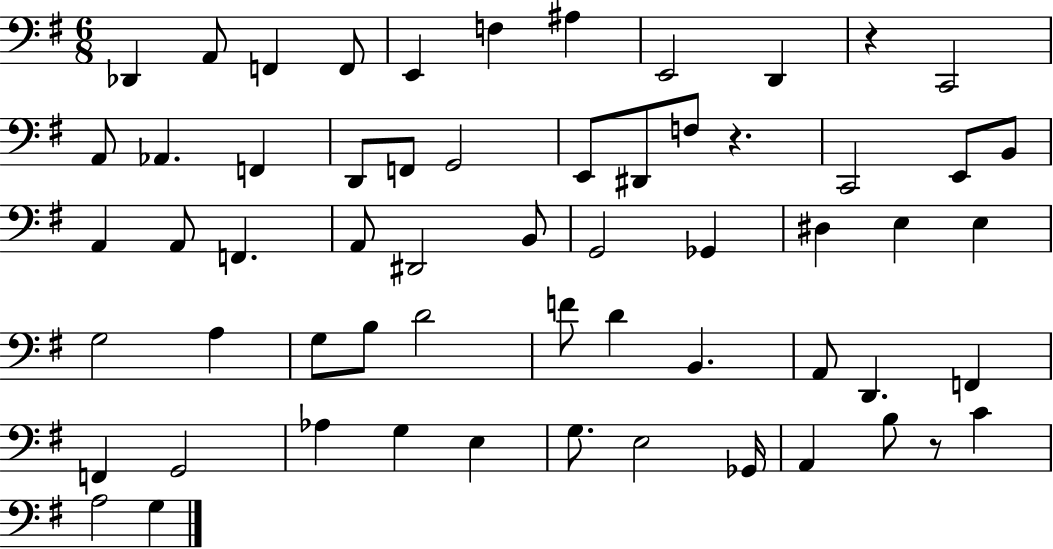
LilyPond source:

{
  \clef bass
  \numericTimeSignature
  \time 6/8
  \key g \major
  des,4 a,8 f,4 f,8 | e,4 f4 ais4 | e,2 d,4 | r4 c,2 | \break a,8 aes,4. f,4 | d,8 f,8 g,2 | e,8 dis,8 f8 r4. | c,2 e,8 b,8 | \break a,4 a,8 f,4. | a,8 dis,2 b,8 | g,2 ges,4 | dis4 e4 e4 | \break g2 a4 | g8 b8 d'2 | f'8 d'4 b,4. | a,8 d,4. f,4 | \break f,4 g,2 | aes4 g4 e4 | g8. e2 ges,16 | a,4 b8 r8 c'4 | \break a2 g4 | \bar "|."
}